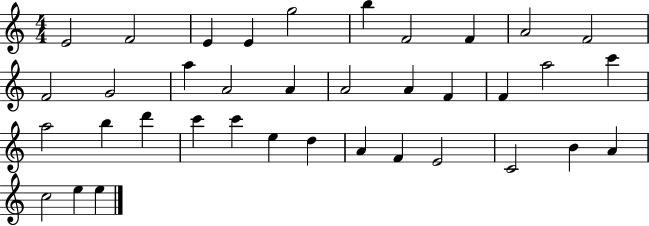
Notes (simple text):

E4/h F4/h E4/q E4/q G5/h B5/q F4/h F4/q A4/h F4/h F4/h G4/h A5/q A4/h A4/q A4/h A4/q F4/q F4/q A5/h C6/q A5/h B5/q D6/q C6/q C6/q E5/q D5/q A4/q F4/q E4/h C4/h B4/q A4/q C5/h E5/q E5/q